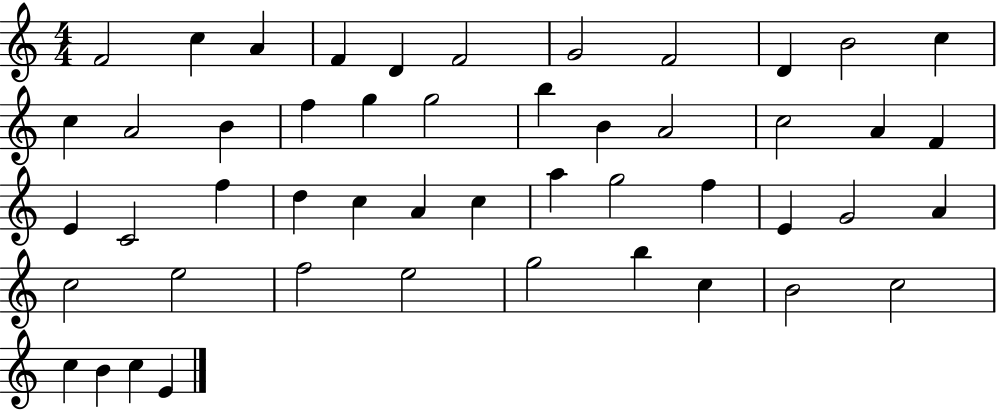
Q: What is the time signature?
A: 4/4